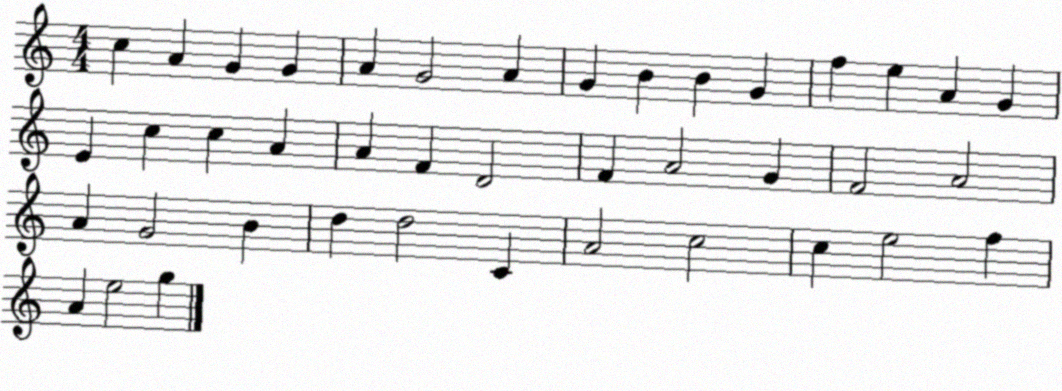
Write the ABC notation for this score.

X:1
T:
M:4/4
L:1/8
K:C
c2 A2 G2 G2 | A2 G4 A2 | G2 B2 B2 G2 | f2 e2 A2 G2 |
E2 c2 c2 A2 | A2 F2 D4 | F2 A4 G2 | F4 A4 |
A2 G4 B2 | d2 d4 C2 | A4 c4 | c2 e4 f2 |
A2 e4 g2 |]